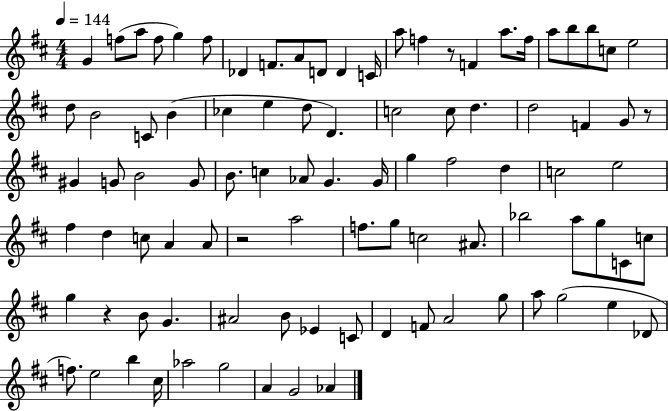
{
  \clef treble
  \numericTimeSignature
  \time 4/4
  \key d \major
  \tempo 4 = 144
  g'4 f''8( a''8 f''8 g''4) f''8 | des'4 f'8. a'8 d'8 d'4 c'16 | a''8 f''4 r8 f'4 a''8. f''16 | a''8 b''8 b''8 c''8 e''2 | \break d''8 b'2 c'8 b'4( | ces''4 e''4 d''8 d'4.) | c''2 c''8 d''4. | d''2 f'4 g'8 r8 | \break gis'4 g'8 b'2 g'8 | b'8. c''4 aes'8 g'4. g'16 | g''4 fis''2 d''4 | c''2 e''2 | \break fis''4 d''4 c''8 a'4 a'8 | r2 a''2 | f''8. g''8 c''2 ais'8. | bes''2 a''8 g''8 c'8 c''8 | \break g''4 r4 b'8 g'4. | ais'2 b'8 ees'4 c'8 | d'4 f'8 a'2 g''8 | a''8 g''2( e''4 des'8 | \break f''8.) e''2 b''4 cis''16 | aes''2 g''2 | a'4 g'2 aes'4 | \bar "|."
}